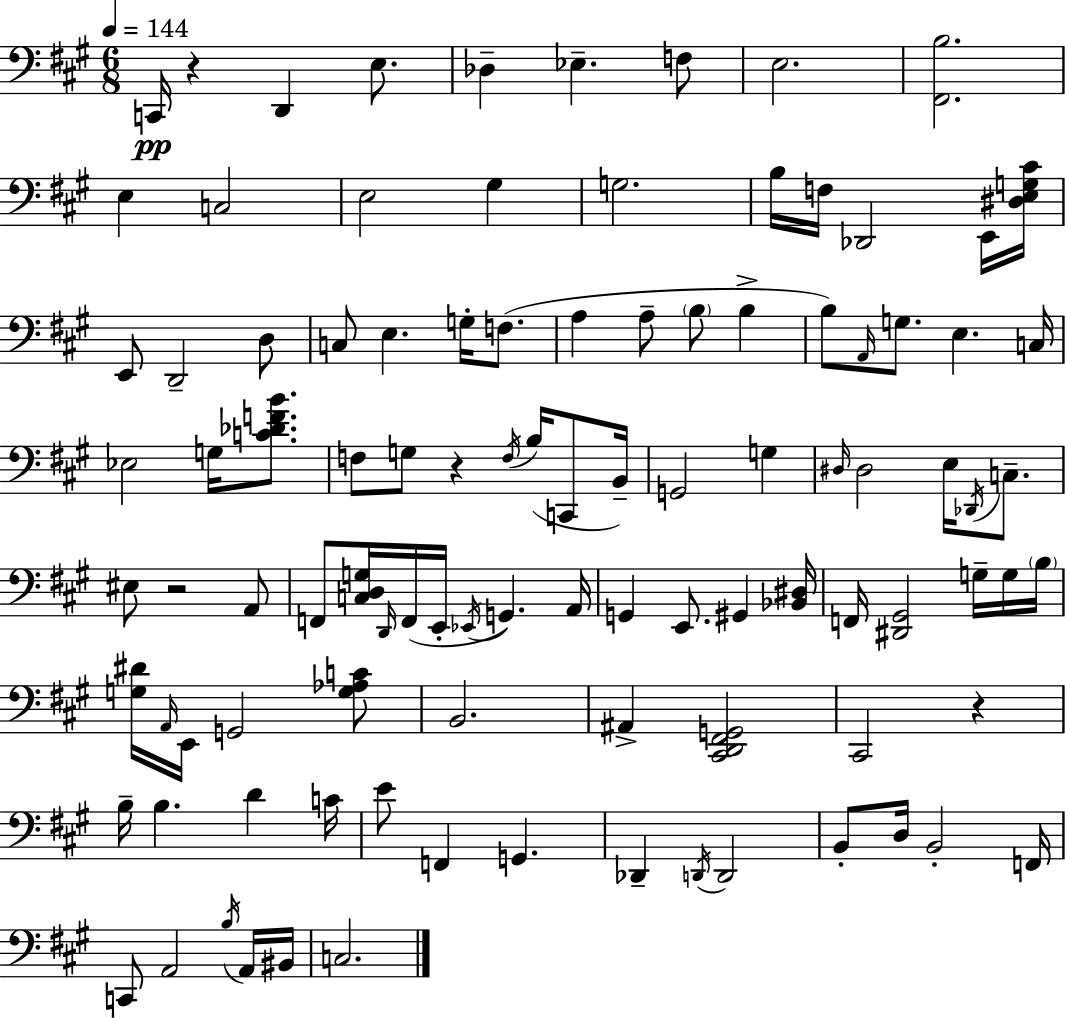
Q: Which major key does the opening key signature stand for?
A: A major